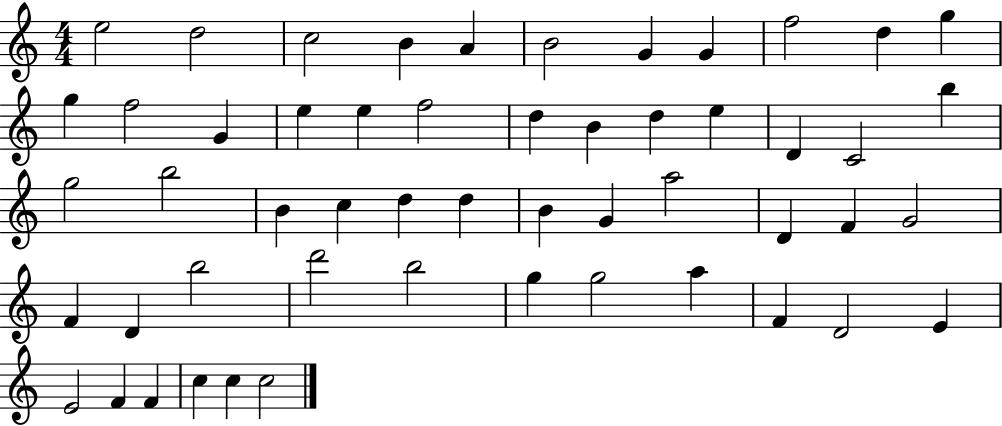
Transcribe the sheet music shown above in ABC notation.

X:1
T:
M:4/4
L:1/8
K:C
e4 d4 | c4 B2 A2 | B4 G2 G2 | f4 d2 g2 |
g2 f4 G2 | e2 e2 f4 | d2 B2 d2 e2 | D2 C4 b2 |
g4 b4 | B2 c2 d2 d2 | B2 G2 a4 | D2 F2 G4 |
F2 D2 b4 | d'4 b4 | g2 g4 a2 | F2 D4 E2 |
E4 F2 F2 | c2 c2 c4 |]